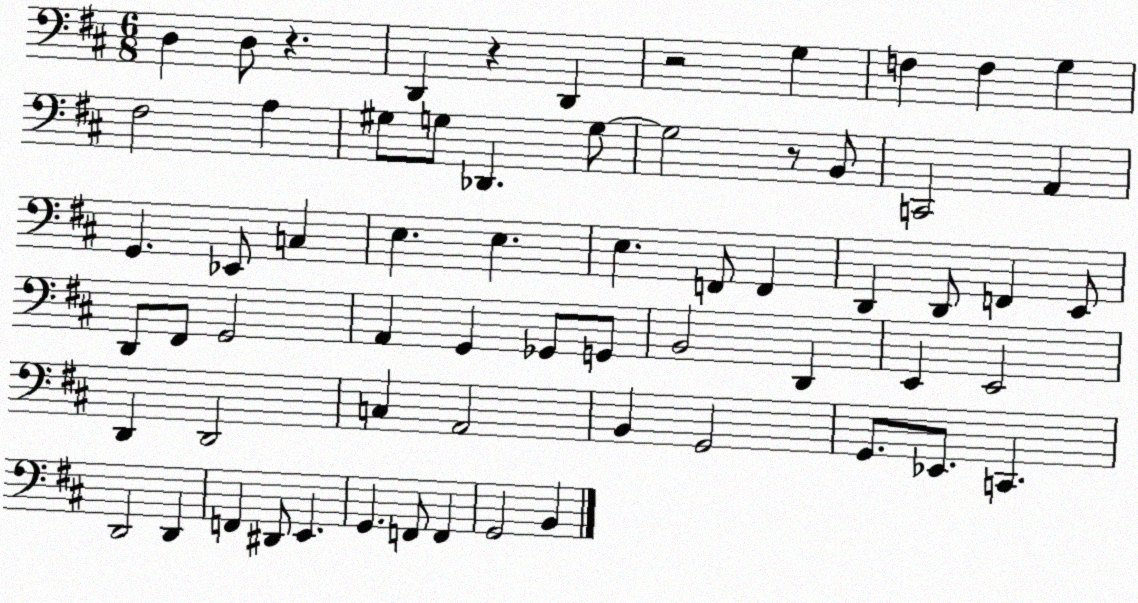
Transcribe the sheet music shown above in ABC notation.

X:1
T:
M:6/8
L:1/8
K:D clef=bass
D,2 D, z3 | D,,2 z2 D,,2 | z4 G,2 | =F,2 =F,2 G,2 |
F,4 A,2 | ^G, =G, _D,,3 =G,- | G,4 z B,, | =C,,4 A,,2 |
G,,3 _E,, =C,2 | E,3 E,3 | E,3 =F,, =F,,2 | D,,2 D,, =F,,2 E,, |
D,, F,, G,,4 | A,,2 G,,2 _G,, =G,, | B,,4 D,,2 | E,,2 E,,4 |
D,,2 D,,4 | =C,2 A,,4 | B,,2 G,,4 | G,,3/2 _E,,3/2 =C,,3 |
D,,4 D,,2 | =F,,2 ^D,, E,,3 | G,,3 =F,, =F,,2 | G,,4 B,,2 |]